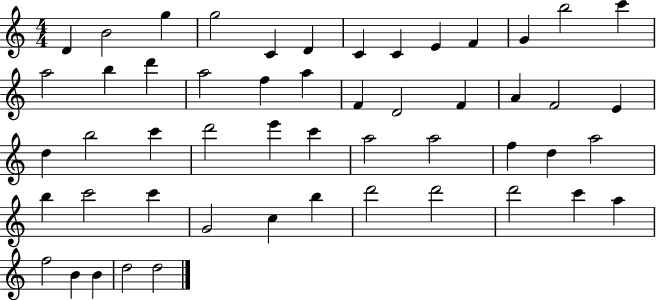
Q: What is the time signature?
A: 4/4